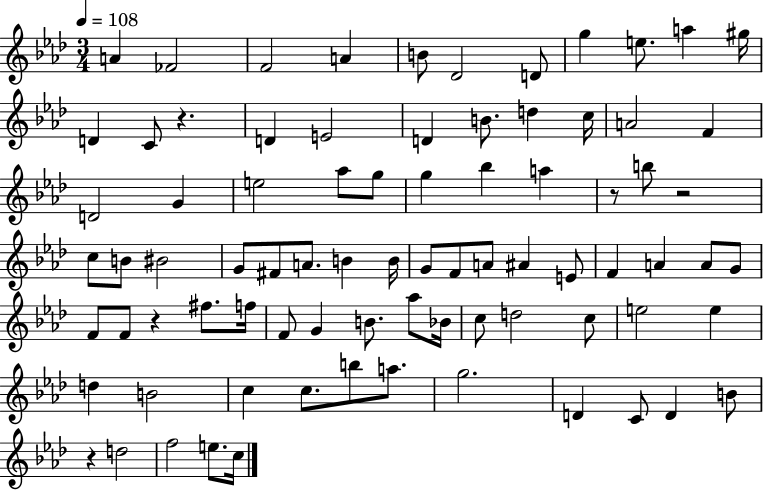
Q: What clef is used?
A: treble